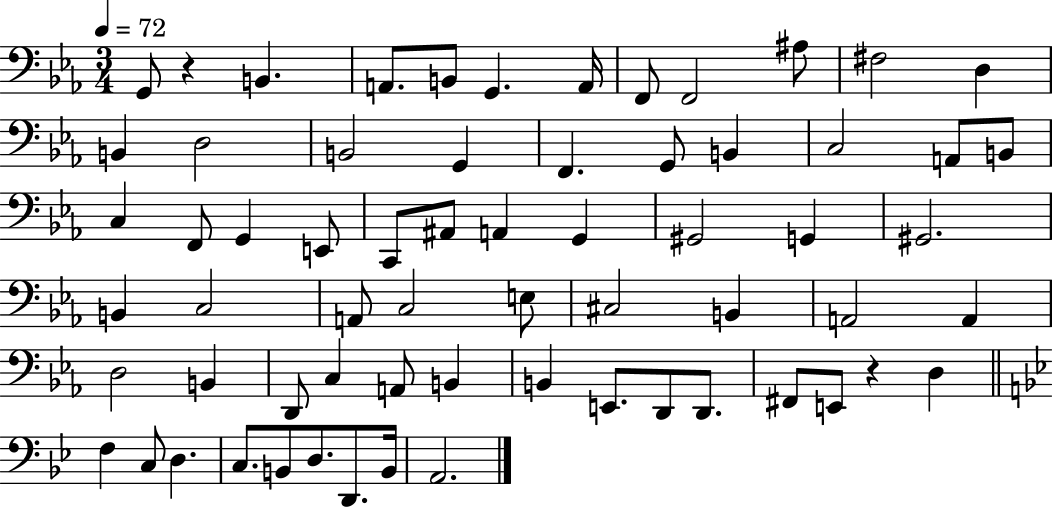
X:1
T:
M:3/4
L:1/8
Q:1/4=72
K:Eb clef=bass
G,, z2 =B,,3 | =A,,3/2 =B,, G,,3 =A,,/2 | F,, F,,4 ^A, | ^F,4 D,2 |
=B,,2 D,4 | =B,,4 G,,2 | F,,3 G,, =B,,2 | C,4 =A,, =B,, |
C,2 F,, G,,2 =E,, | C,, ^A,, =A,,2 G,,2 | ^G,,4 =G,,2 | ^G,,6 |
=B,,2 C,4 | =A,, C,4 =E, | ^C,4 =B,,2 | =A,,4 =A,,2 |
D,4 =B,,2 | D,, C,2 =A,, =B,,2 | =B,,2 =E,,3/2 D,, D,,3/2 | ^F,, =E,, z2 D,2 ||
K:Bb clef=bass
F,2 C, D,3 | C,3/2 =B,, D,3/2 D,,3/2 =B,,/2 | A,,6 |]